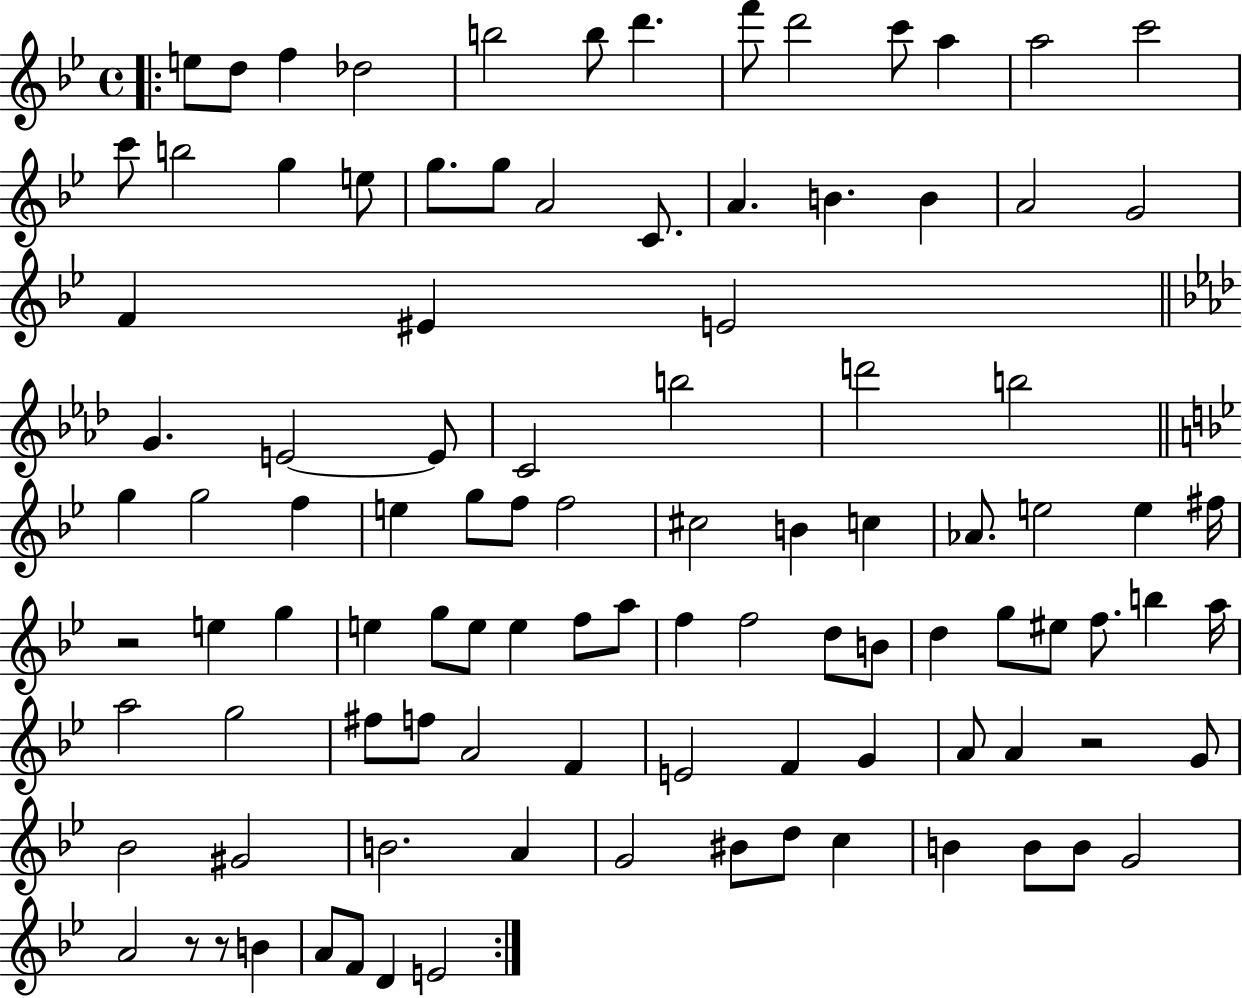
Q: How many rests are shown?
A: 4